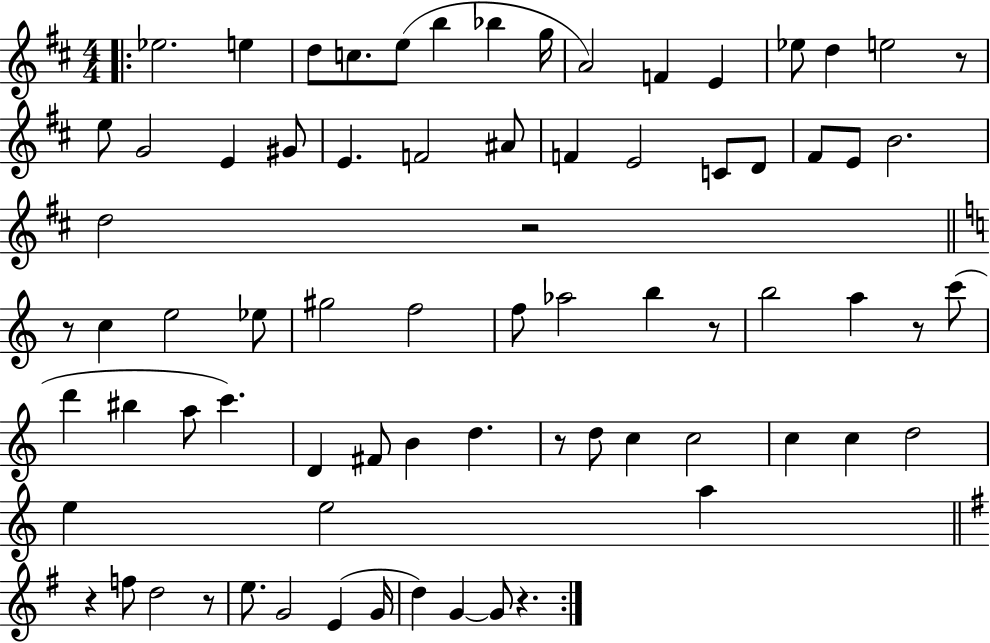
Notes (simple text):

Eb5/h. E5/q D5/e C5/e. E5/e B5/q Bb5/q G5/s A4/h F4/q E4/q Eb5/e D5/q E5/h R/e E5/e G4/h E4/q G#4/e E4/q. F4/h A#4/e F4/q E4/h C4/e D4/e F#4/e E4/e B4/h. D5/h R/h R/e C5/q E5/h Eb5/e G#5/h F5/h F5/e Ab5/h B5/q R/e B5/h A5/q R/e C6/e D6/q B#5/q A5/e C6/q. D4/q F#4/e B4/q D5/q. R/e D5/e C5/q C5/h C5/q C5/q D5/h E5/q E5/h A5/q R/q F5/e D5/h R/e E5/e. G4/h E4/q G4/s D5/q G4/q G4/e R/q.